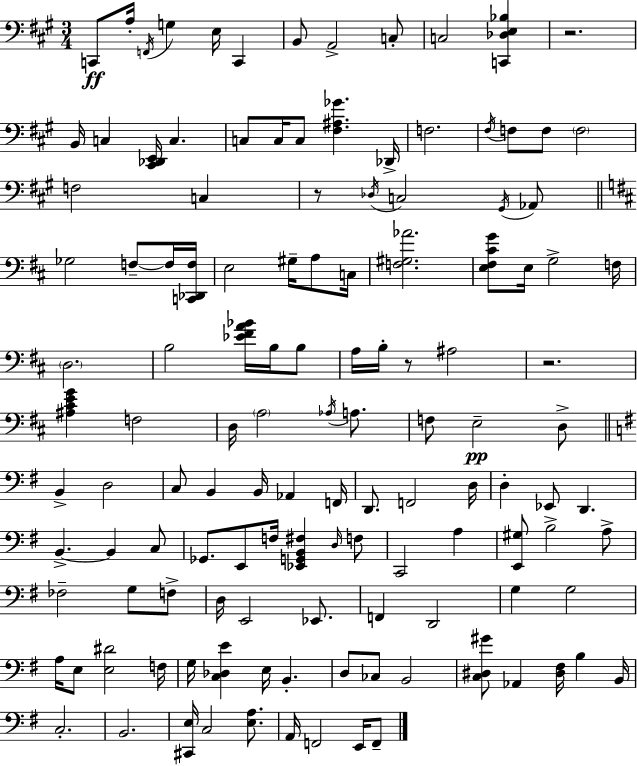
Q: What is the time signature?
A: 3/4